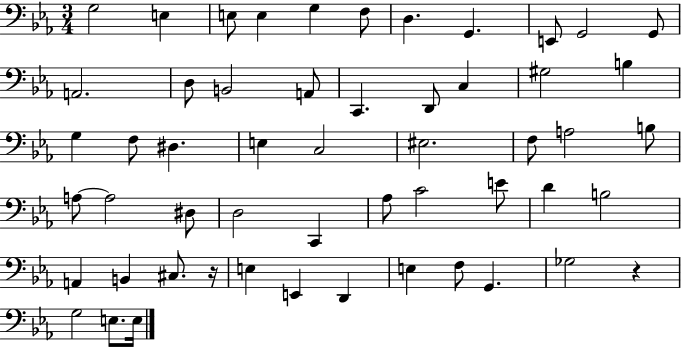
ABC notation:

X:1
T:
M:3/4
L:1/8
K:Eb clef=bass
G,4 =E,2 | =E, =E,2 G,2 F, | D,3 G,,3 | =E,, G,,4 G,, |
=A,,6 | D, =B,,4 =A,, | C,,3 D,, C,2 | ^G,4 =B,2 |
G,2 F, ^D,3 | =E,2 C,4 | ^E,6 | F, =A,4 =B, |
=A,- =A,4 ^D, | D,4 C,,2 | A, C4 =E | D2 =B,4 |
=A,,2 =B,,2 ^C,3/2 z/2 | =E,2 =E,,2 D,,2 | =E,2 F, G,,3 | _G,4 z2 |
G,4 =E,3/2 =E,/2 |]